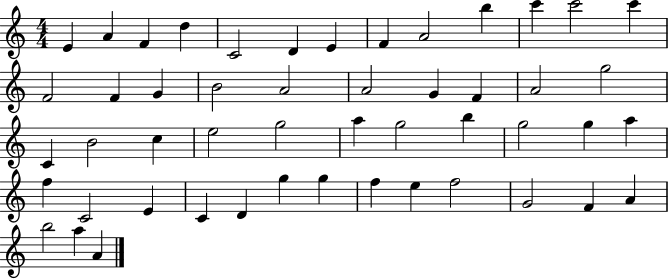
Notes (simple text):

E4/q A4/q F4/q D5/q C4/h D4/q E4/q F4/q A4/h B5/q C6/q C6/h C6/q F4/h F4/q G4/q B4/h A4/h A4/h G4/q F4/q A4/h G5/h C4/q B4/h C5/q E5/h G5/h A5/q G5/h B5/q G5/h G5/q A5/q F5/q C4/h E4/q C4/q D4/q G5/q G5/q F5/q E5/q F5/h G4/h F4/q A4/q B5/h A5/q A4/q